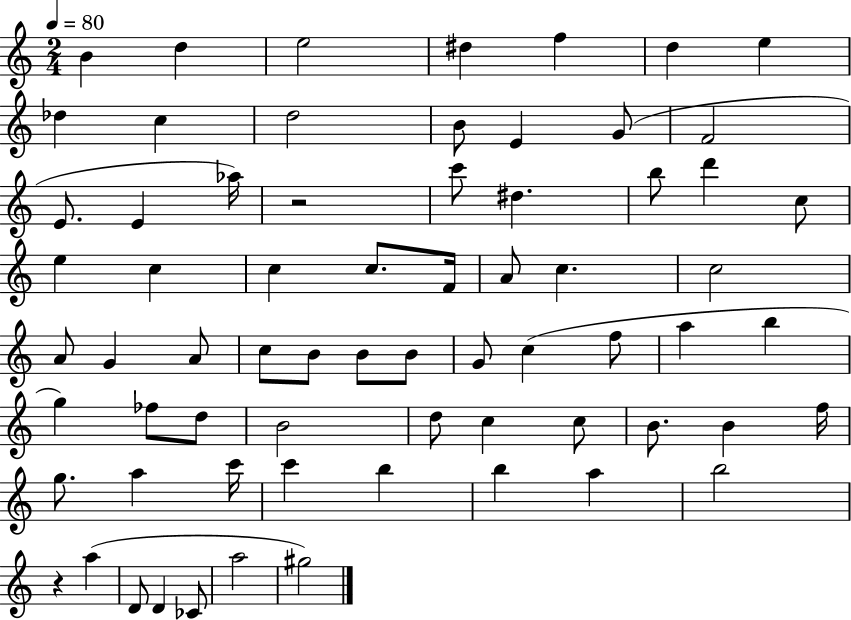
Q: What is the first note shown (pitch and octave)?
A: B4